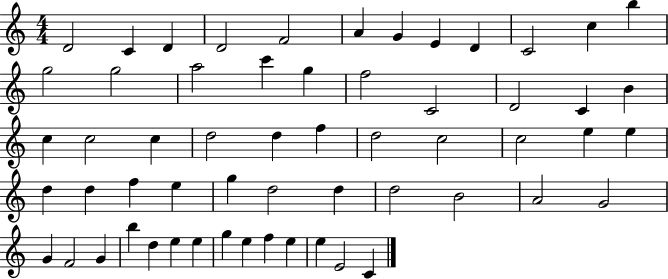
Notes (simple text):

D4/h C4/q D4/q D4/h F4/h A4/q G4/q E4/q D4/q C4/h C5/q B5/q G5/h G5/h A5/h C6/q G5/q F5/h C4/h D4/h C4/q B4/q C5/q C5/h C5/q D5/h D5/q F5/q D5/h C5/h C5/h E5/q E5/q D5/q D5/q F5/q E5/q G5/q D5/h D5/q D5/h B4/h A4/h G4/h G4/q F4/h G4/q B5/q D5/q E5/q E5/q G5/q E5/q F5/q E5/q E5/q E4/h C4/q